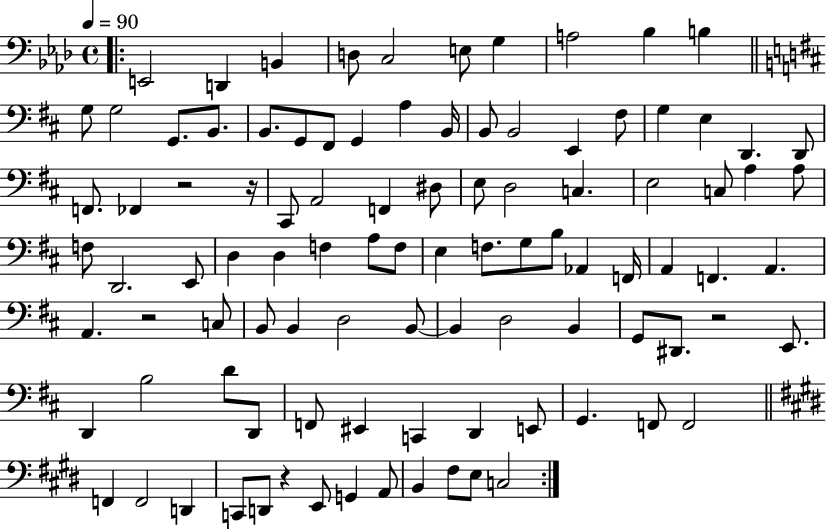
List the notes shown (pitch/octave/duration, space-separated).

E2/h D2/q B2/q D3/e C3/h E3/e G3/q A3/h Bb3/q B3/q G3/e G3/h G2/e. B2/e. B2/e. G2/e F#2/e G2/q A3/q B2/s B2/e B2/h E2/q F#3/e G3/q E3/q D2/q. D2/e F2/e. Fb2/q R/h R/s C#2/e A2/h F2/q D#3/e E3/e D3/h C3/q. E3/h C3/e A3/q A3/e F3/e D2/h. E2/e D3/q D3/q F3/q A3/e F3/e E3/q F3/e. G3/e B3/e Ab2/q F2/s A2/q F2/q. A2/q. A2/q. R/h C3/e B2/e B2/q D3/h B2/e B2/q D3/h B2/q G2/e D#2/e. R/h E2/e. D2/q B3/h D4/e D2/e F2/e E#2/q C2/q D2/q E2/e G2/q. F2/e F2/h F2/q F2/h D2/q C2/e D2/e R/q E2/e G2/q A2/e B2/q F#3/e E3/e C3/h